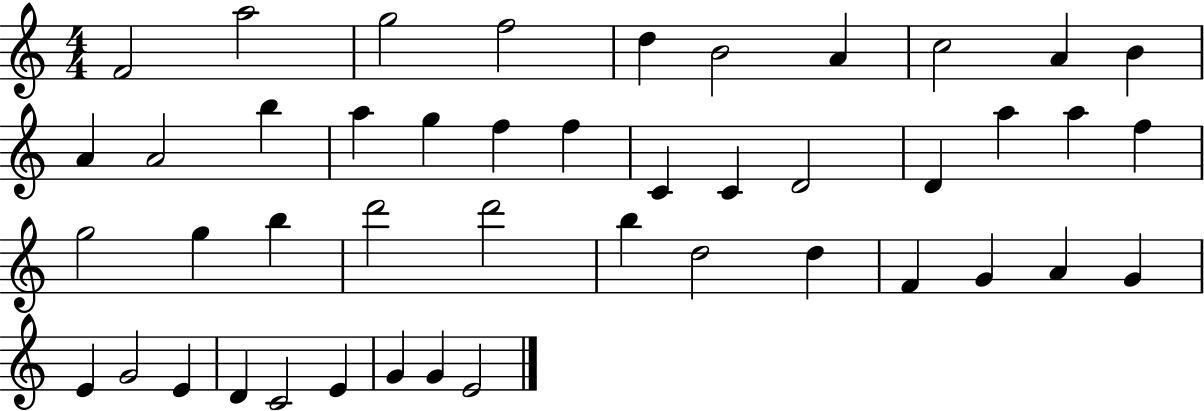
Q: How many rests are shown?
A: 0